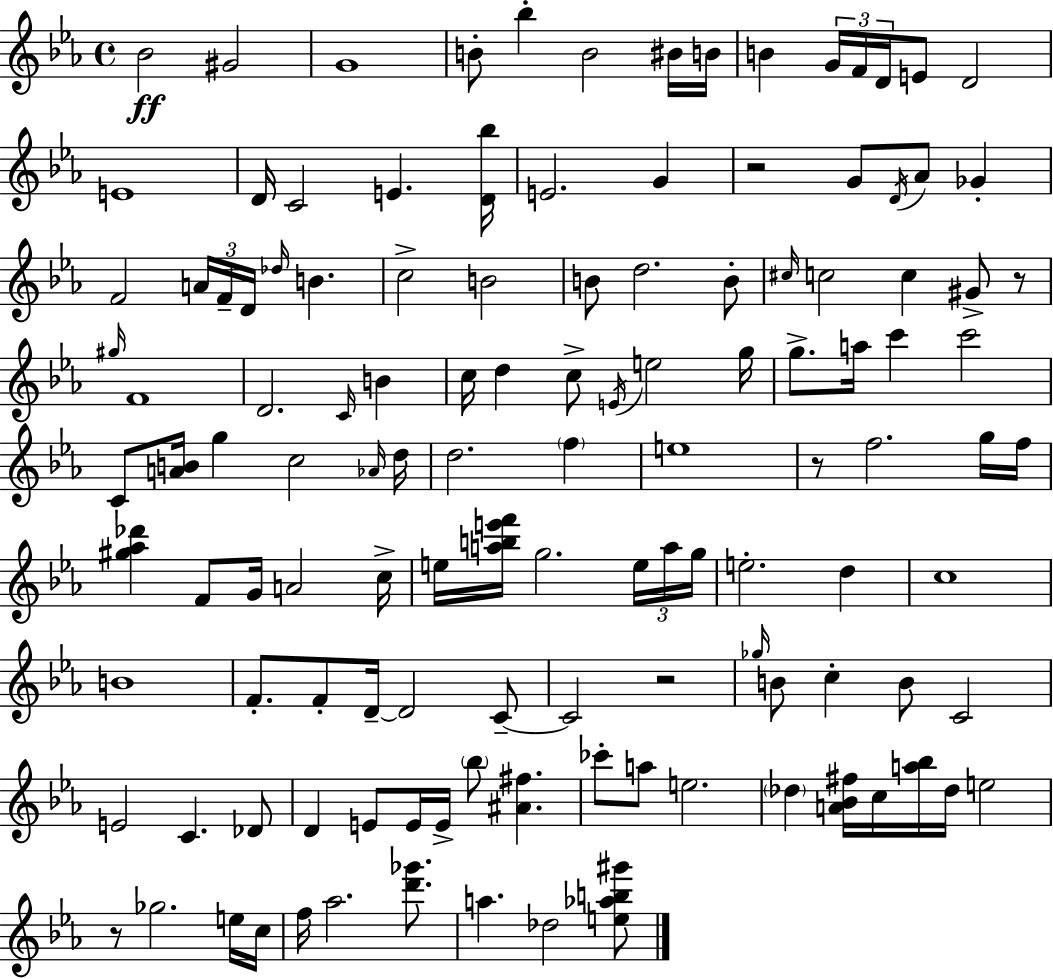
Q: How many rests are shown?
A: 5